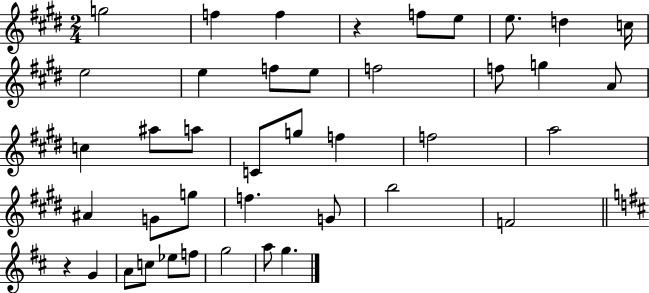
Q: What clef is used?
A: treble